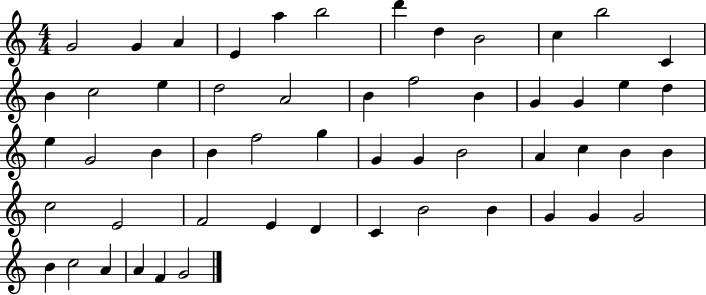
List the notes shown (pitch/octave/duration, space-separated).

G4/h G4/q A4/q E4/q A5/q B5/h D6/q D5/q B4/h C5/q B5/h C4/q B4/q C5/h E5/q D5/h A4/h B4/q F5/h B4/q G4/q G4/q E5/q D5/q E5/q G4/h B4/q B4/q F5/h G5/q G4/q G4/q B4/h A4/q C5/q B4/q B4/q C5/h E4/h F4/h E4/q D4/q C4/q B4/h B4/q G4/q G4/q G4/h B4/q C5/h A4/q A4/q F4/q G4/h